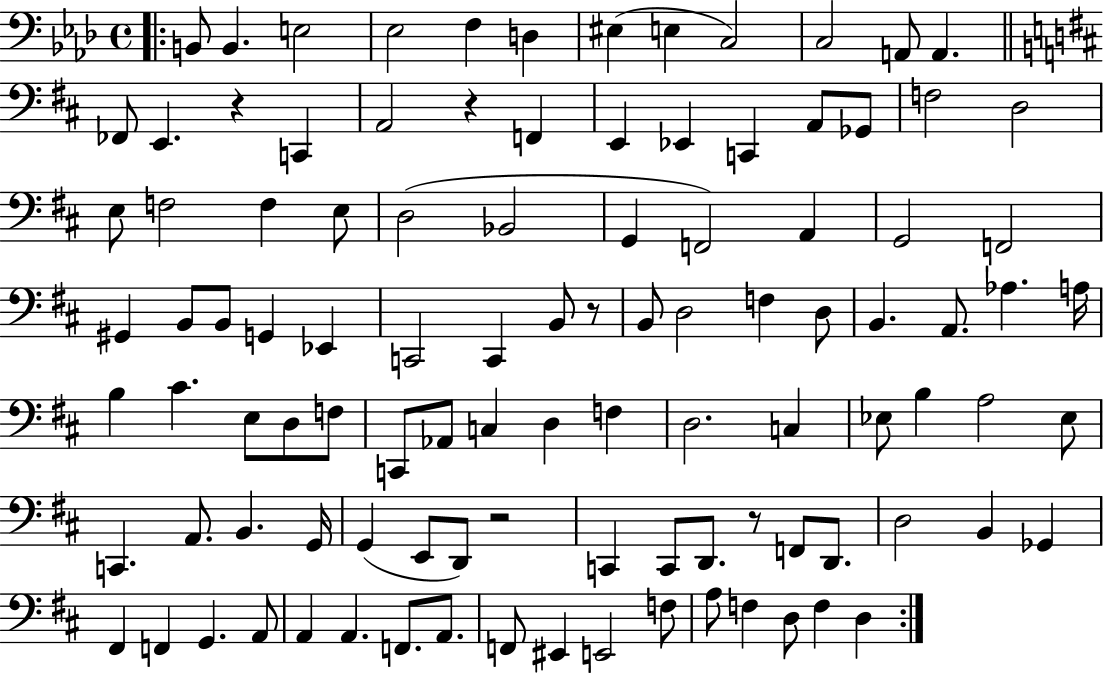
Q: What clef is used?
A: bass